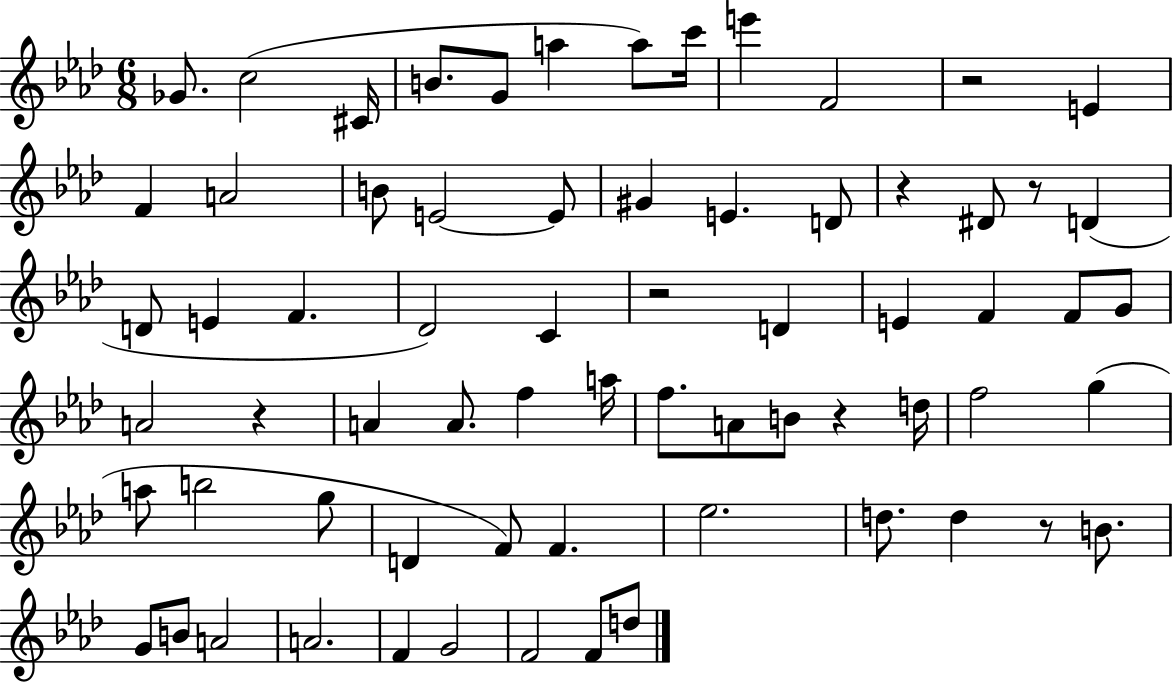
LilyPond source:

{
  \clef treble
  \numericTimeSignature
  \time 6/8
  \key aes \major
  ges'8. c''2( cis'16 | b'8. g'8 a''4 a''8) c'''16 | e'''4 f'2 | r2 e'4 | \break f'4 a'2 | b'8 e'2~ e'8 | gis'4 e'4. d'8 | r4 dis'8 r8 d'4( | \break d'8 e'4 f'4. | des'2) c'4 | r2 d'4 | e'4 f'4 f'8 g'8 | \break a'2 r4 | a'4 a'8. f''4 a''16 | f''8. a'8 b'8 r4 d''16 | f''2 g''4( | \break a''8 b''2 g''8 | d'4 f'8) f'4. | ees''2. | d''8. d''4 r8 b'8. | \break g'8 b'8 a'2 | a'2. | f'4 g'2 | f'2 f'8 d''8 | \break \bar "|."
}